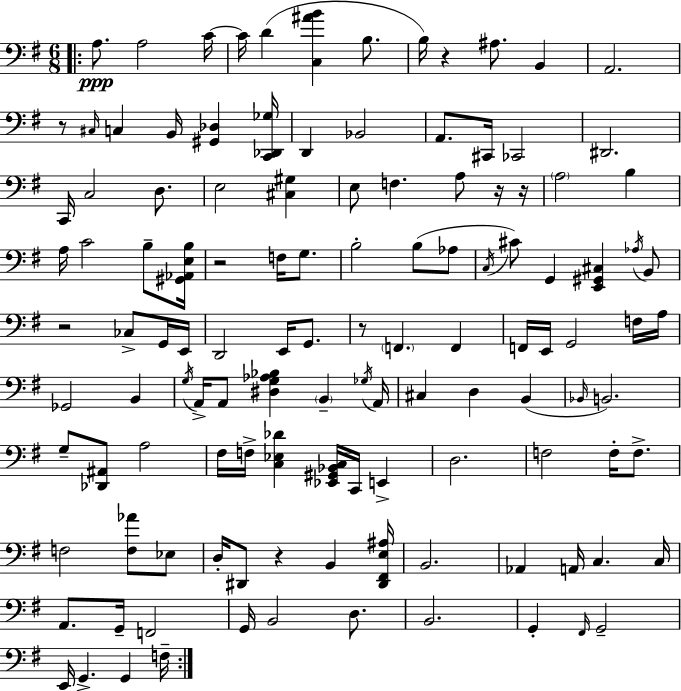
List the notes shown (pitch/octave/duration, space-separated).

A3/e. A3/h C4/s C4/s D4/q [C3,A#4,B4]/q B3/e. B3/s R/q A#3/e. B2/q A2/h. R/e {C#3/s} C3/q B2/s [G#2,Db3]/q [C2,Db2,Gb3]/s D2/q Bb2/h A2/e. C#2/s Cb2/h D#2/h. C2/s C3/h D3/e. E3/h [C#3,G#3]/q E3/e F3/q. A3/e R/s R/s A3/h B3/q A3/s C4/h B3/e [G#2,Ab2,E3,B3]/s R/h F3/s G3/e. B3/h B3/e Ab3/e {C3/s} C#4/e G2/q [E2,G#2,C#3]/q {Ab3/s} B2/e R/h Cb3/e G2/s E2/s D2/h E2/s G2/e. R/e F2/q. F2/q F2/s E2/s G2/h F3/s A3/s Gb2/h B2/q {G3/s} A2/s A2/e [D#3,G3,Ab3,Bb3]/q B2/q {Gb3/s} A2/s C#3/q D3/q B2/q {Bb2/s} B2/h. G3/e [Db2,A#2]/e A3/h F#3/s F3/s [C3,Eb3,Db4]/q [Eb2,G#2,Bb2,C3]/s C2/s E2/q D3/h. F3/h F3/s F3/e. F3/h [F3,Ab4]/e Eb3/e D3/s D#2/e R/q B2/q [D#2,F#2,E3,A#3]/s B2/h. Ab2/q A2/s C3/q. C3/s A2/e. G2/s F2/h G2/s B2/h D3/e. B2/h. G2/q {F#2/s} G2/h E2/s G2/q. G2/q F3/s